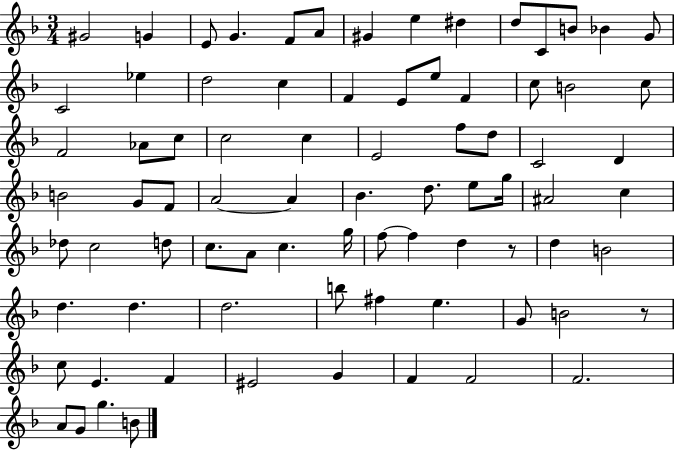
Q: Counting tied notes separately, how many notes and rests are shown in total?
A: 80